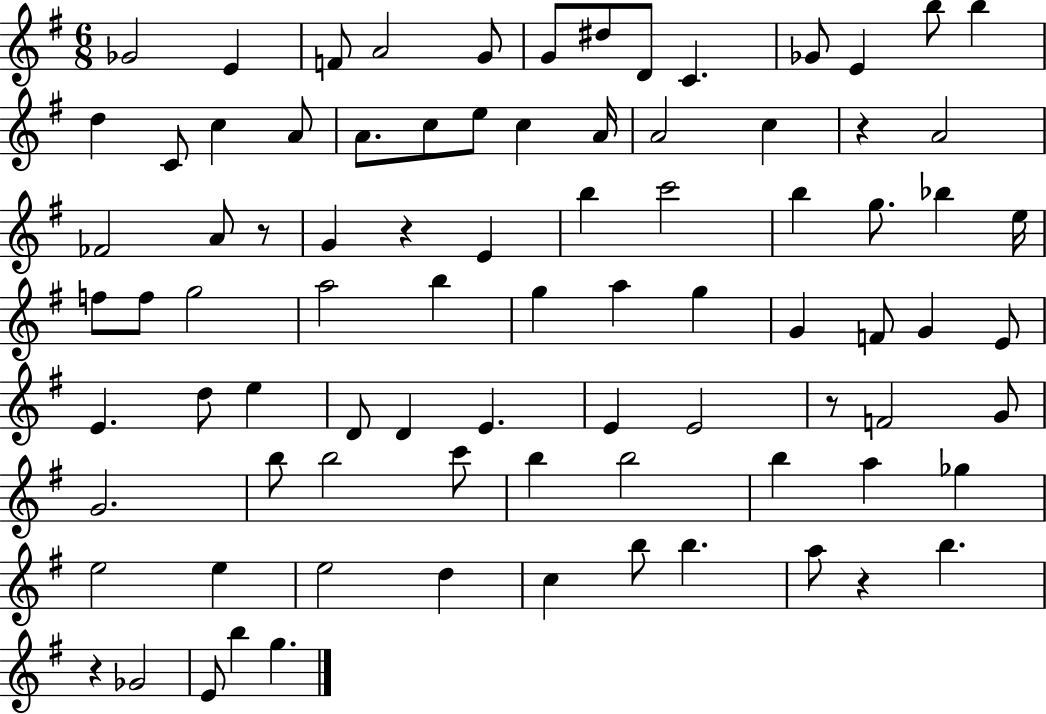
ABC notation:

X:1
T:
M:6/8
L:1/8
K:G
_G4 E2 | =F A4 G | G ^d =D C3 | _G E2 b b2 |
d2 C c2 A | A3/2 c e c2 A/2 | A4 c2 | z2 A4 |
_F4 A z | G2 z2 E2 | b2 c'4 | b2 g3/2 _b2 e/2 |
=f =f g4 | a4 b2 | g2 a2 g2 | G2 =F G2 E |
E3 d e2 | D D2 E3 | E2 E4 | z =F4 G |
G6 | b b4 c' | b2 b4 | b2 a2 _g2 |
e4 e2 | e4 d2 | c2 b b3 | a z2 b3 |
z2 _G4 | E b2 g3 |]